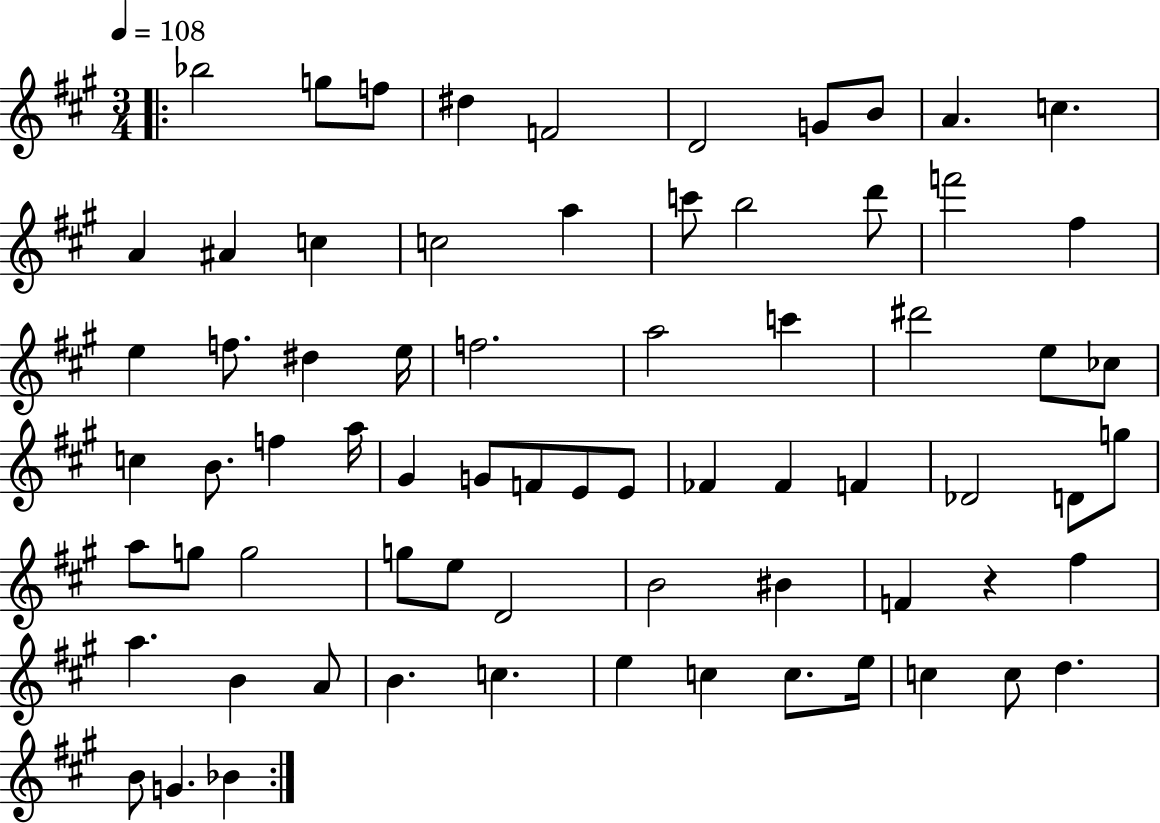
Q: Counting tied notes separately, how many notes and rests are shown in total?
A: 71